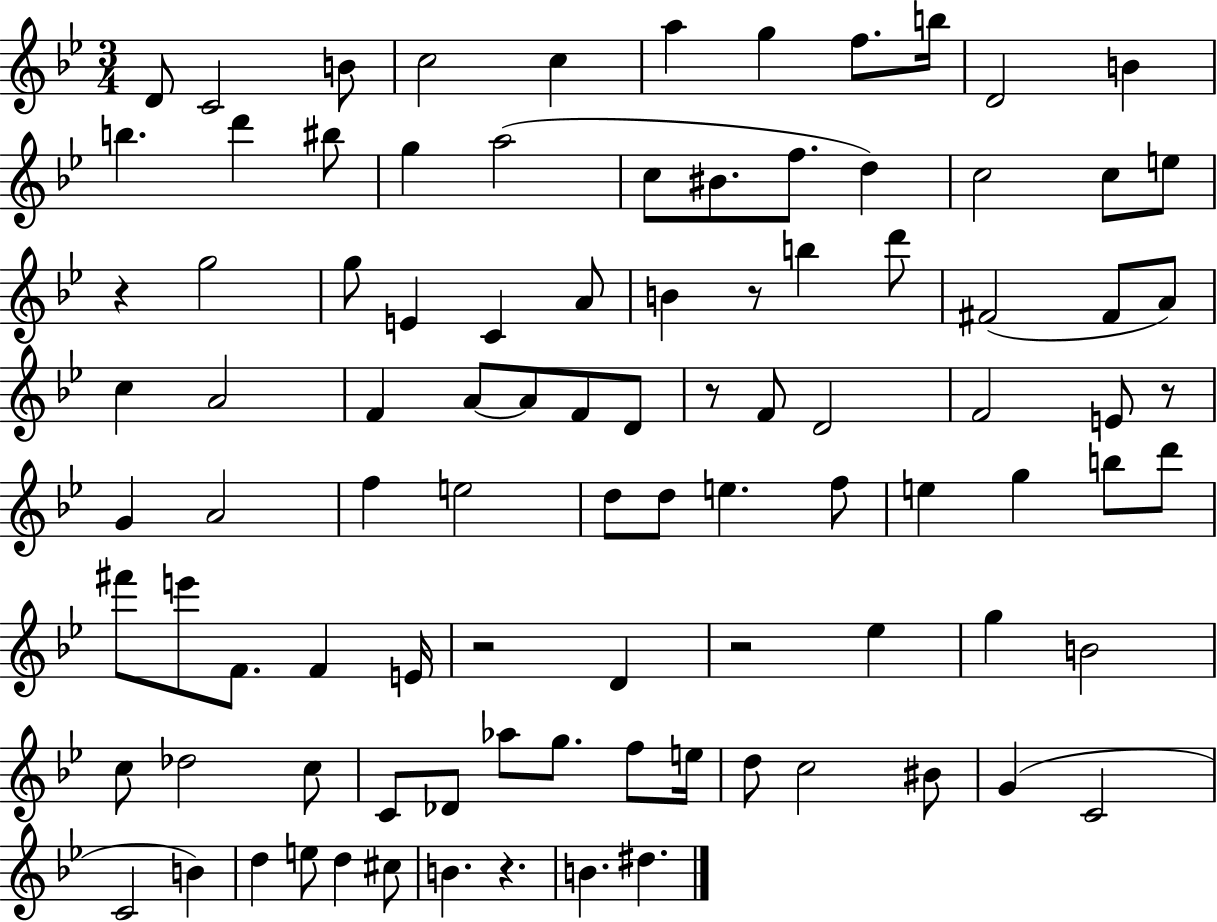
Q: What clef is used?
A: treble